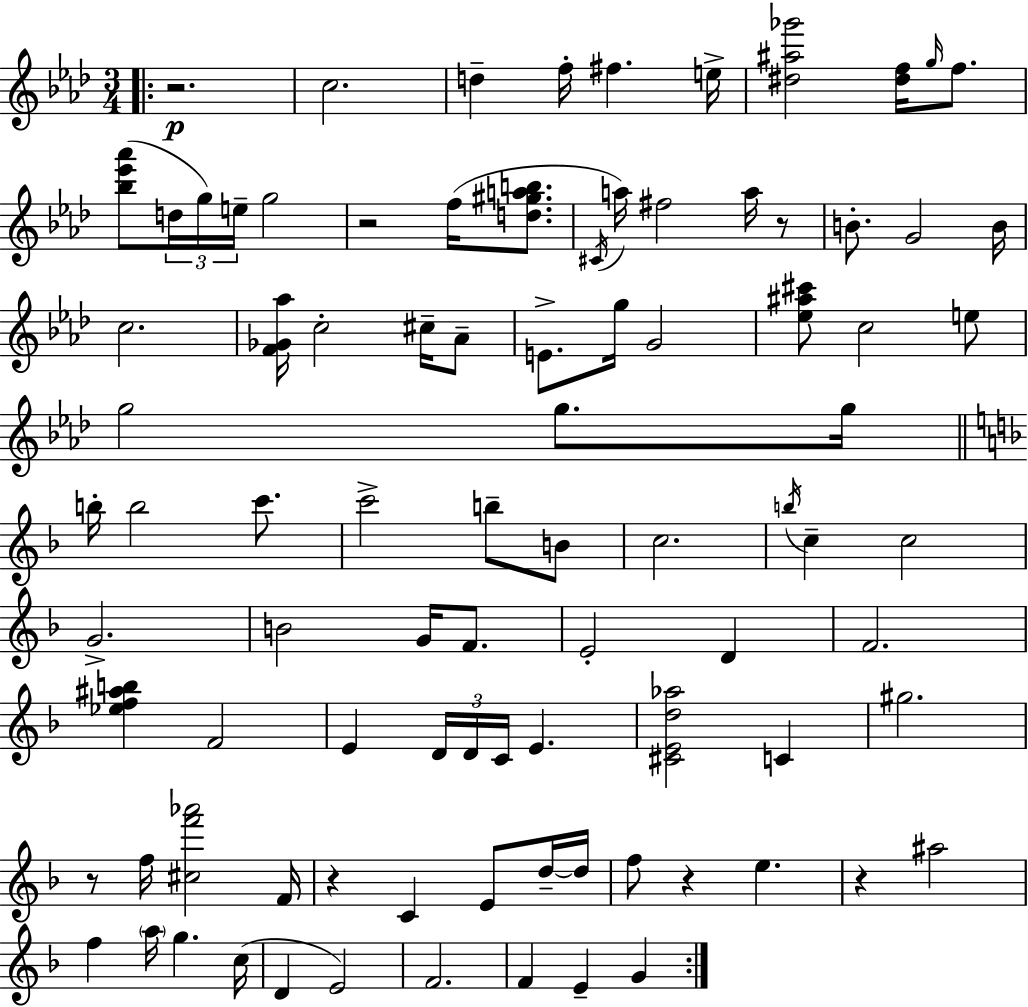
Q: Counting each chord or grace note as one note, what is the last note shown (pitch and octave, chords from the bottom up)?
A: G4